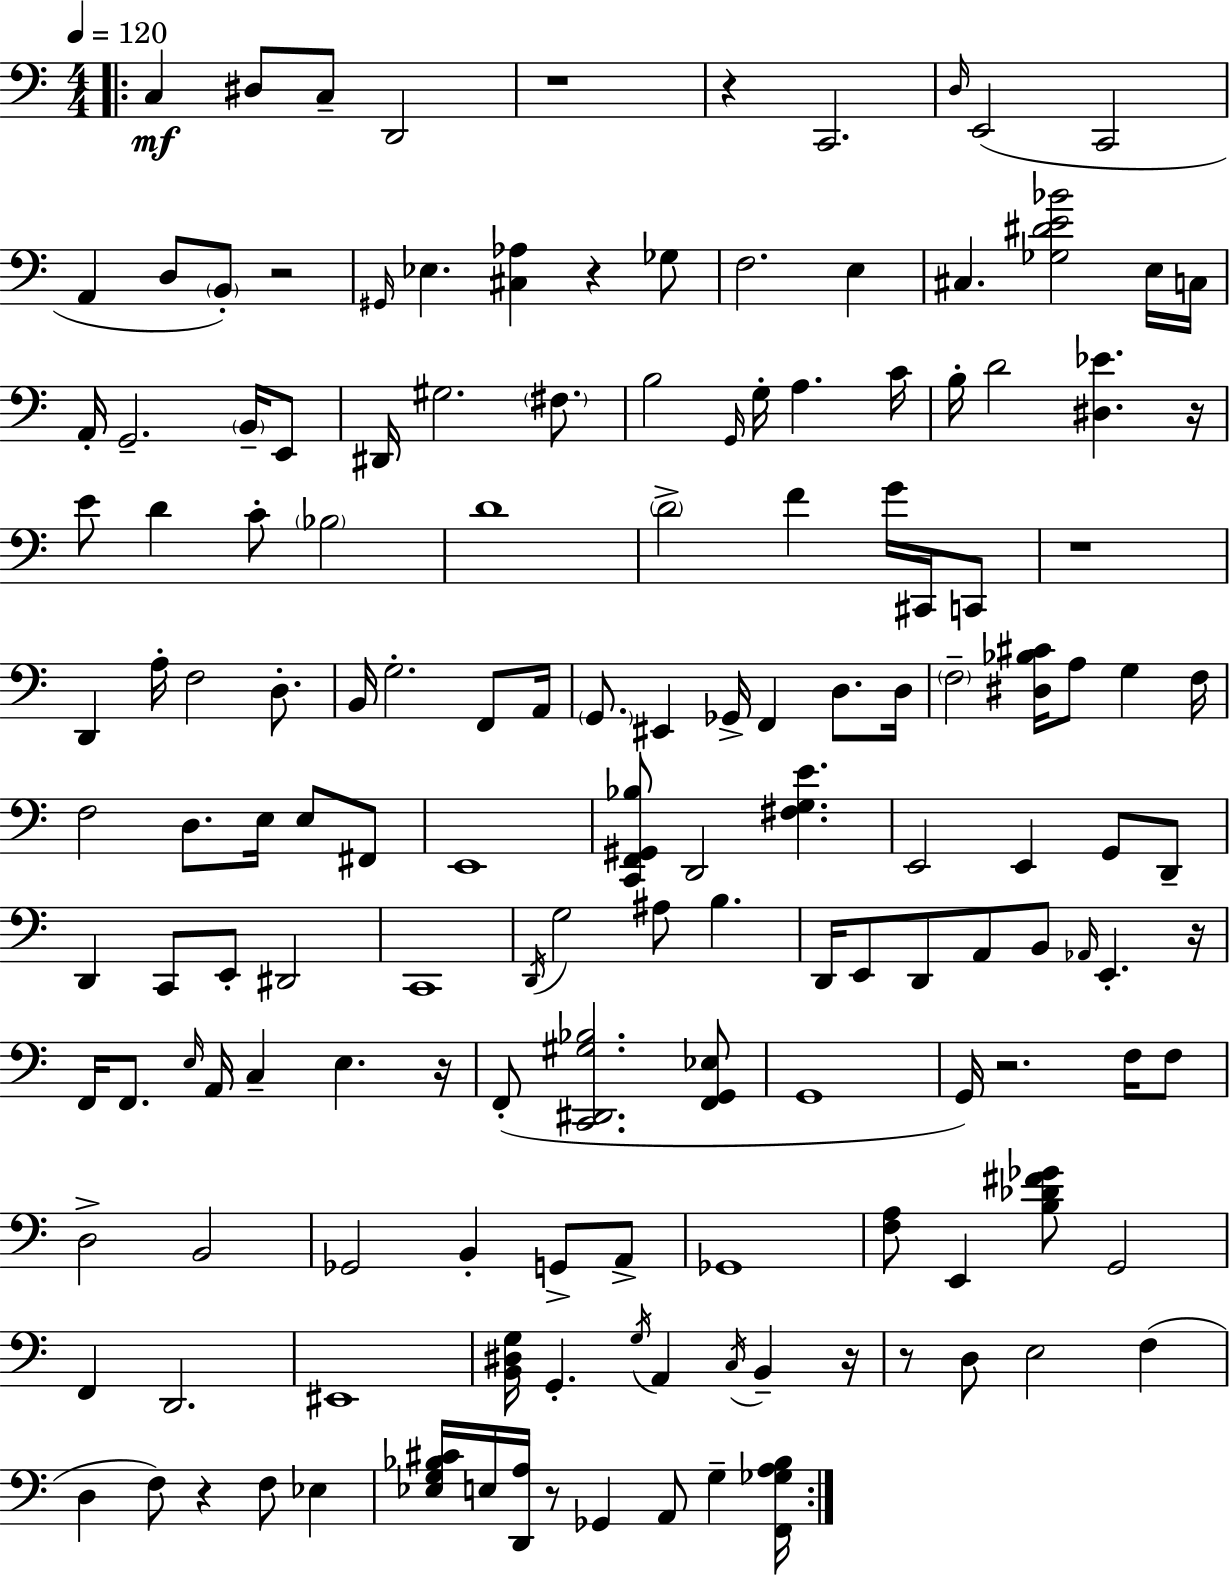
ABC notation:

X:1
T:
M:4/4
L:1/8
Q:1/4=120
K:Am clef=bass
|: !mf!C,2 ^D, !tenuto!C, =D,,4 | z8 | z2 C,,6 | {D,/2} (E,,4 C,,4 |
A,,2 D, .B,,) z4 | {^G,,/2} _E,3 [^C,_A,]2 z2 _G, | F,6 E,2 | ^C,3 [_G,^DE_B]4 E,/2 =C,/2 |
.A,,/2 !tenuto!G,,6 !tenuto!B,,/2 E,, | ^D,,/2 ^G,6 ^F,3/2 | B,4 {G,,/2} .G,/2 A,3 C/2 | .B,/2 D4 [^D,_E]3 z/2 |
E D2 .C _B,4 | D8 | !accent!D4 F2 G/2 ^C,,/2 =C,, | z8 |
D,,2 .A,/2 F,4 .D,3/2 | B,,/2 .G,6 F,, A,,/2 | G,,3/2 ^E,,2 !accent!_G,,/2 F,,2 D,3/2 D,/2 | !tenuto!F,4 [^D,_B,^C]/2 A, G,2 F,/2 |
F,4 D,3/2 E,/2 E, ^F,, | E,,8 | [C,,F,,^G,,_B,] D,,4 [^F,=G,E]3 | E,,4 E,,2 G,, !tenuto!D,, |
D,,2 C,, .E,, ^D,,4 | C,,8 | {/D,,/2} G,4 ^A, B,3 | D,,/2 E,, D,, A,, B,, {_A,,/2} .E,,3 z/2 |
F,,/2 F,,3/2 {E,/2} A,,/2 !tenuto!C,2 E,3 z/2 | (.F,, [C,,^D,,^G,_B,]6 [F,,=G,,_E,] | G,,8 | G,,/2) z6 F,/2 F, |
!accent!D,4 B,,4 | _G,,4 .B,,2 !accent!=G,, !accent!A,, | _G,,8 | [F,A,] E,,2 [B,_D^F_G] =G,,4 |
F,,2 D,,6 | ^E,,8 | [B,,^D,G,]/2 .G,,3 {/G,/2} A,,2 {/C,/2} !tenuto!B,,2 z/2 | z D, E,4 (F,2 |
D,2 F,) z2 F, _E,2 | [_E,G,_B,^C]/2 =E,/2 [D,,A,]/2 z _G,,2 A,, !tenuto!=G,2 [F,,_G,A,_B,]/2 :|